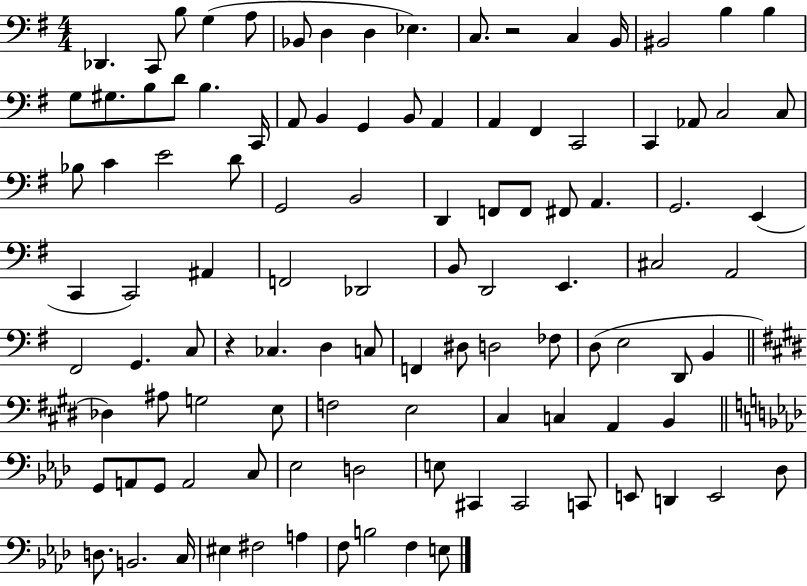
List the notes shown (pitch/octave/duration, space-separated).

Db2/q. C2/e B3/e G3/q A3/e Bb2/e D3/q D3/q Eb3/q. C3/e. R/h C3/q B2/s B#2/h B3/q B3/q G3/e G#3/e. B3/e D4/e B3/q. C2/s A2/e B2/q G2/q B2/e A2/q A2/q F#2/q C2/h C2/q Ab2/e C3/h C3/e Bb3/e C4/q E4/h D4/e G2/h B2/h D2/q F2/e F2/e F#2/e A2/q. G2/h. E2/q C2/q C2/h A#2/q F2/h Db2/h B2/e D2/h E2/q. C#3/h A2/h F#2/h G2/q. C3/e R/q Cb3/q. D3/q C3/e F2/q D#3/e D3/h Fb3/e D3/e E3/h D2/e B2/q Db3/q A#3/e G3/h E3/e F3/h E3/h C#3/q C3/q A2/q B2/q G2/e A2/e G2/e A2/h C3/e Eb3/h D3/h E3/e C#2/q C#2/h C2/e E2/e D2/q E2/h Db3/e D3/e. B2/h. C3/s E#3/q F#3/h A3/q F3/e B3/h F3/q E3/e